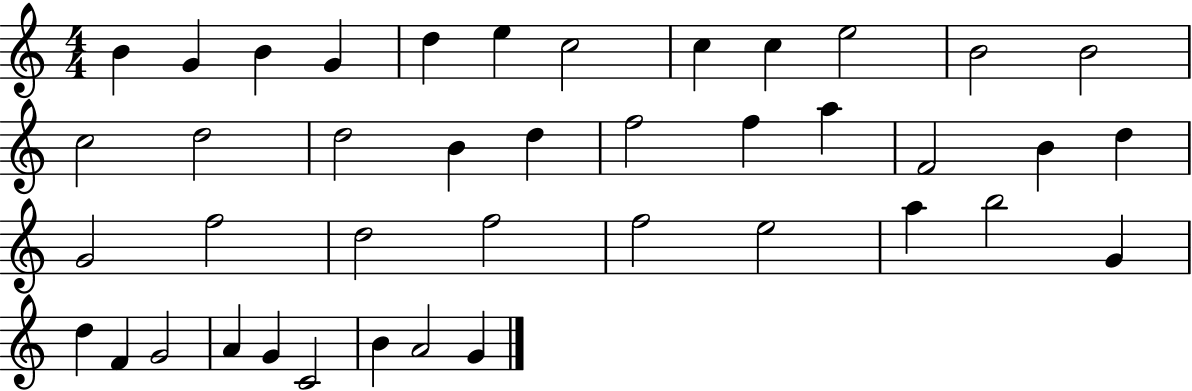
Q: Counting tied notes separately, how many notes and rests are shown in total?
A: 41